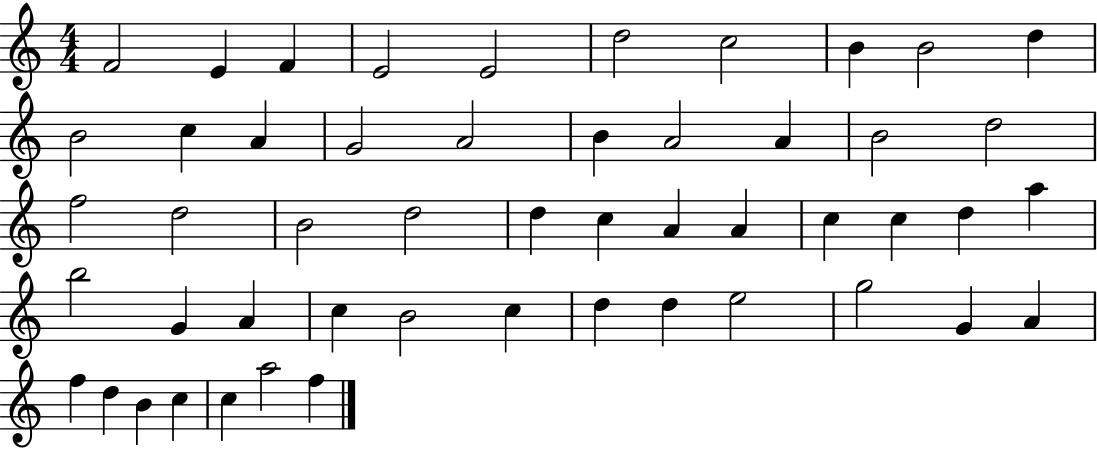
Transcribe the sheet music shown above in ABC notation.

X:1
T:
M:4/4
L:1/8
K:C
F4 E2 F2 | E4 E4 | d4 c4 | B2 B4 d2 |
B4 c2 A2 | G4 A4 | B2 A4 A2 | B4 d4 |
f4 d4 | B4 d4 | d2 c2 A2 A2 | c2 c2 d2 a2 |
b4 G2 A2 | c2 B4 c2 | d2 d2 e4 | g4 G2 A2 |
f2 d2 B2 c2 | c2 a4 f2 |]